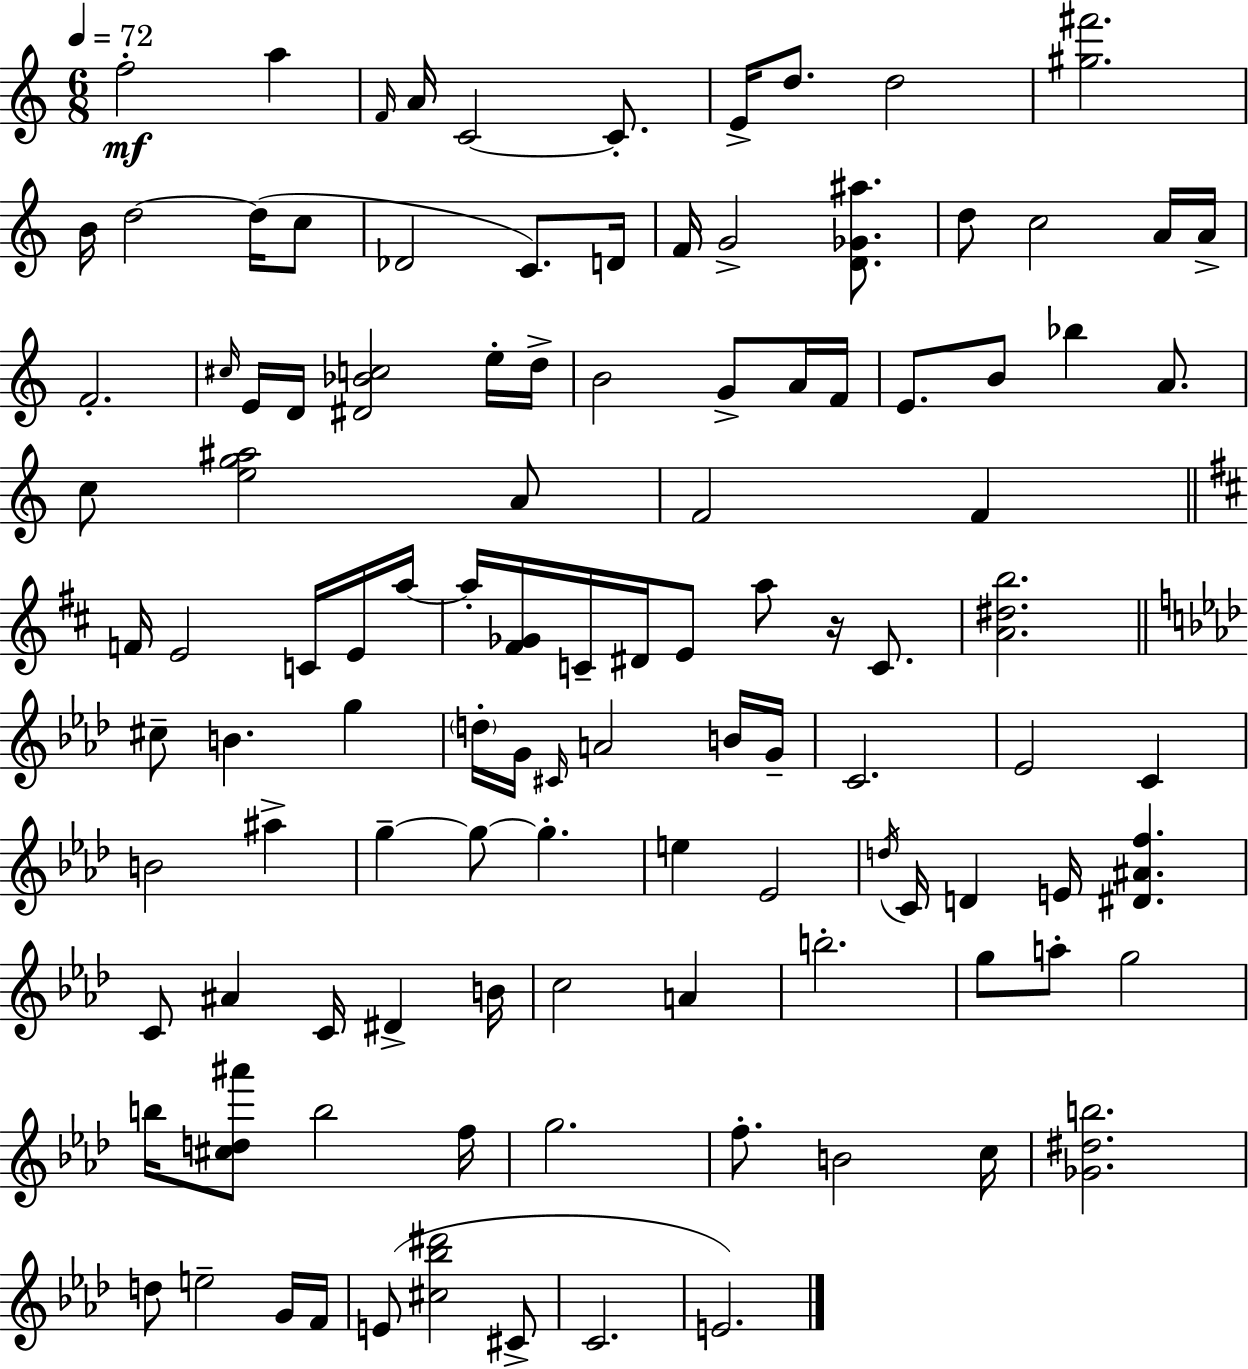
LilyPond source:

{
  \clef treble
  \numericTimeSignature
  \time 6/8
  \key a \minor
  \tempo 4 = 72
  f''2-.\mf a''4 | \grace { f'16 } a'16 c'2~ c'8.-. | e'16-> d''8. d''2 | <gis'' fis'''>2. | \break b'16 d''2~ d''16( c''8 | des'2 c'8.) d'16 | f'16 g'2-> <d' ges' ais''>8. | d''8 c''2 a'16 a'16-> | \break f'2.-. | \grace { cis''16 } e'16 d'16 <dis' bes' c''>2 e''16-. d''16-> | b'2 g'8-> a'16 f'16 | e'8. b'8 bes''4 a'8. | \break c''8 <e'' g'' ais''>2 a'8 | f'2 f'4 | \bar "||" \break \key b \minor f'16 e'2 c'16 e'16 a''16~ | a''16-. <fis' ges'>16 c'16-- dis'16 e'8 a''8 r16 c'8. | <a' dis'' b''>2. | \bar "||" \break \key aes \major cis''8-- b'4. g''4 | \parenthesize d''16-. g'16 \grace { cis'16 } a'2 b'16 g'16-- | c'2. | ees'2 c'4 | \break b'2 ais''4-> | g''4--~ g''8~ g''4.-. | e''4 ees'2 | \acciaccatura { d''16 } c'16 d'4 e'16 <dis' ais' f''>4. | \break c'8 ais'4 c'16 dis'4-> b'16 | c''2 a'4 | b''2.-. | g''8 a''8-. g''2 | \break b''16 <cis'' d'' ais'''>8 b''2 f''16 | g''2. | f''8.-. b'2 c''16 | <ges' dis'' b''>2. | \break d''8 e''2-- g'16 f'16 | e'8( <cis'' bes'' dis'''>2 cis'8-> | c'2. | e'2.) | \break \bar "|."
}